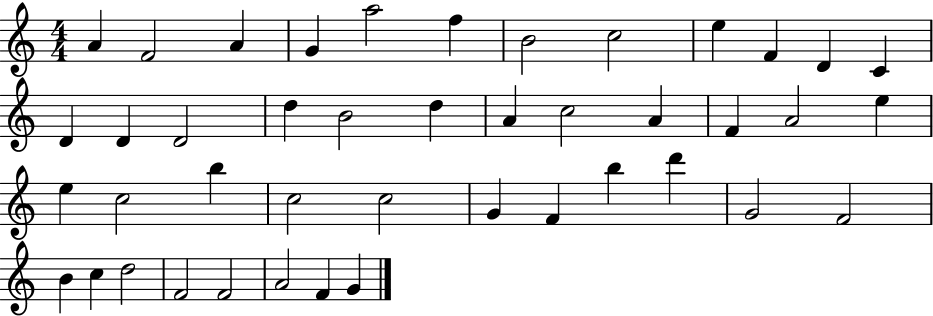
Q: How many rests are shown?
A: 0